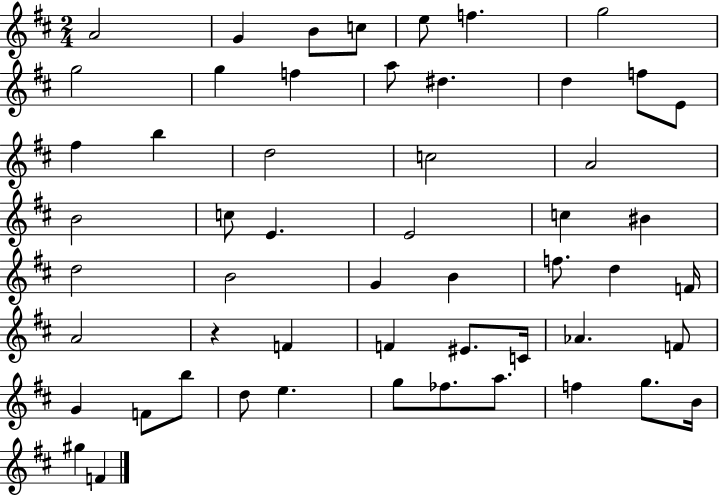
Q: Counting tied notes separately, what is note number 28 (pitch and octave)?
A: B4